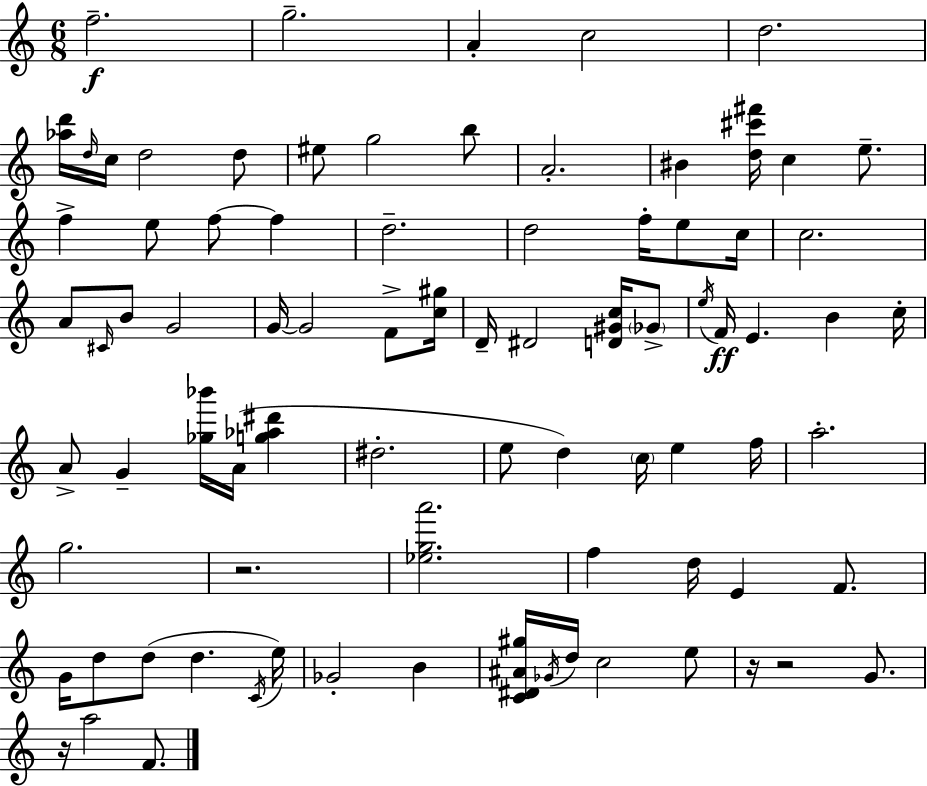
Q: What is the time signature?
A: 6/8